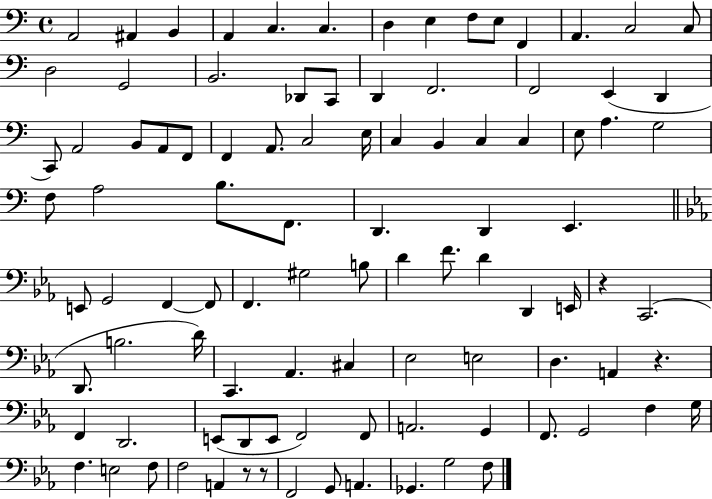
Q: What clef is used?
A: bass